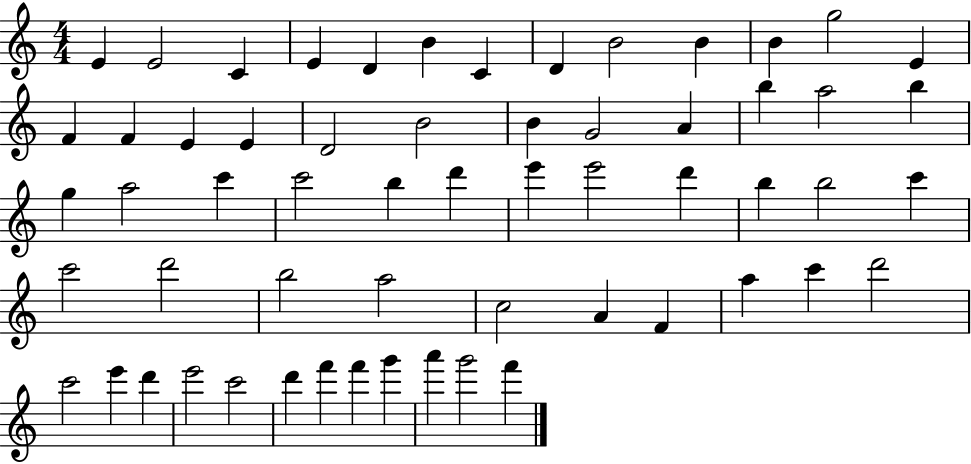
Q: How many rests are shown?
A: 0